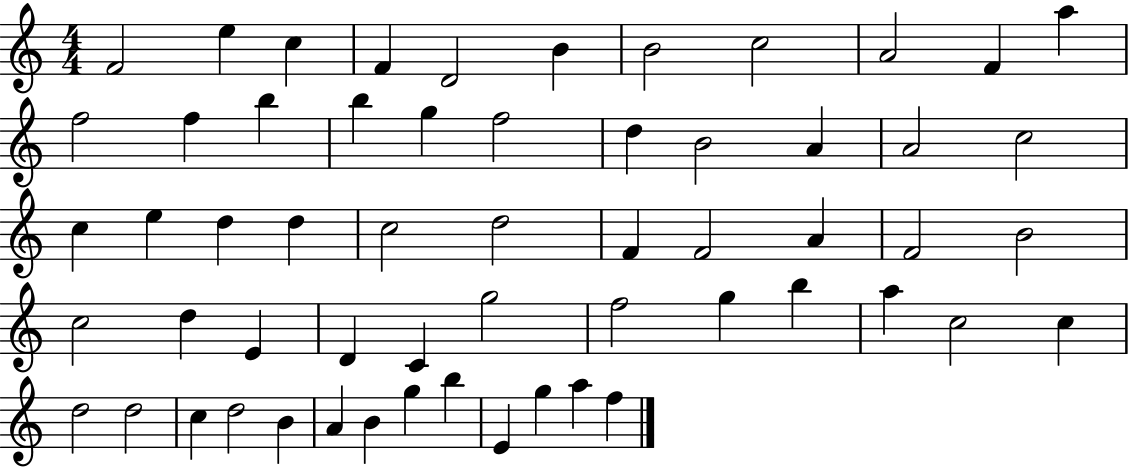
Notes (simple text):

F4/h E5/q C5/q F4/q D4/h B4/q B4/h C5/h A4/h F4/q A5/q F5/h F5/q B5/q B5/q G5/q F5/h D5/q B4/h A4/q A4/h C5/h C5/q E5/q D5/q D5/q C5/h D5/h F4/q F4/h A4/q F4/h B4/h C5/h D5/q E4/q D4/q C4/q G5/h F5/h G5/q B5/q A5/q C5/h C5/q D5/h D5/h C5/q D5/h B4/q A4/q B4/q G5/q B5/q E4/q G5/q A5/q F5/q